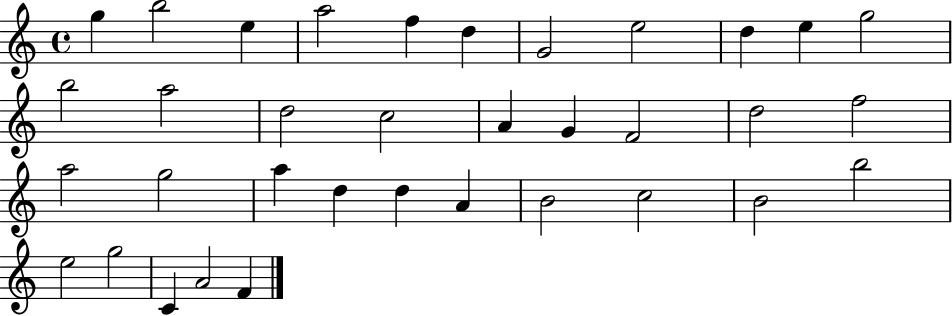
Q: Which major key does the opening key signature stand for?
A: C major